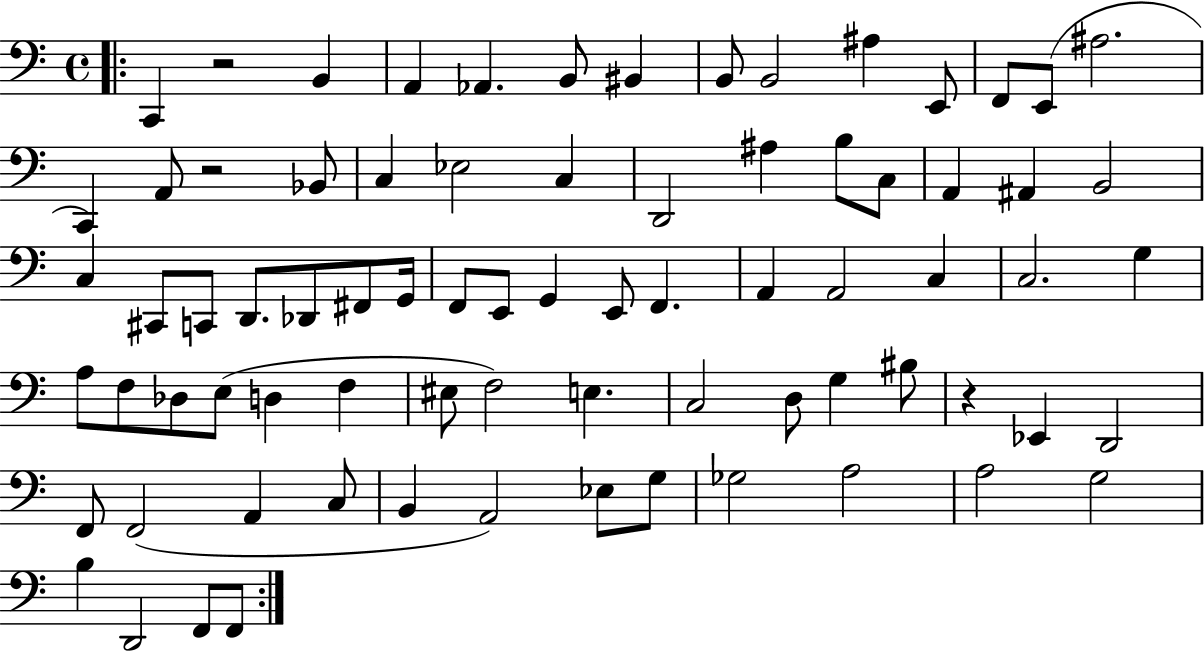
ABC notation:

X:1
T:
M:C
L:1/8
K:C clef=bass
|: C,,2 z4 B,,2 | A,,2 _A,,3 B,, ^B,,2 | B,, B,,4 ^A,2 E,, | F,, (E,, ^A,6 |
C,,2) A,, z4 _B,, | C,2 _E,4 C,2 | D,,4 ^A,2 B, C, | A,,2 ^A,,2 B,,4 |
C,2 ^C,, =C,, D,,3/2 _D,, ^F,, G,,/2 | F,, E,, G,,2 E,, F,,3 | A,,2 A,,4 C,2 | C,6 G,2 |
A, F, _D, (E, =D,2 F,2 | ^E, F,4) =E,3 | C,4 D, G,2 ^B, | z2 _E,,2 D,,4 |
F,, (F,,4 A,,2 C, | B,,2 A,,4) _E, G, | _G,4 A,4 | A,4 G,4 |
B,2 D,,4 F,, F,, :|